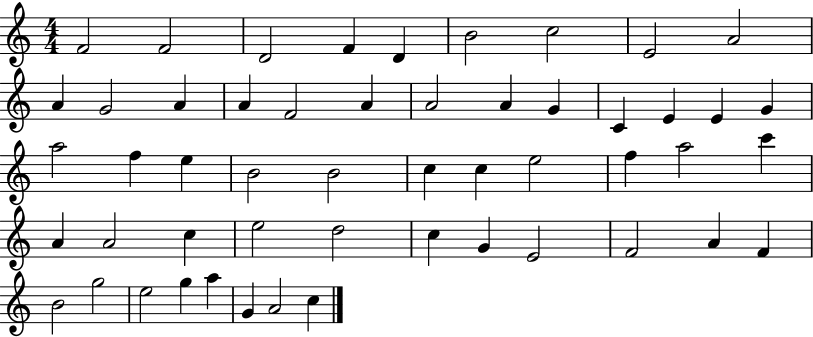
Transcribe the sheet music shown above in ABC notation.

X:1
T:
M:4/4
L:1/8
K:C
F4 F4 | D4 F2 D2 | B4 c4 | E4 A4 |
A2 G4 A2 | A2 F4 A2 | A4 A2 G2 | C2 E2 E2 G2 |
a4 f2 e2 | B4 B4 | c2 c2 e4 | f2 a4 c'2 |
A2 A4 c2 | e4 d4 | c2 G2 E4 | F4 A2 F2 |
B4 g4 | e4 g2 a2 | G2 A4 c2 |]